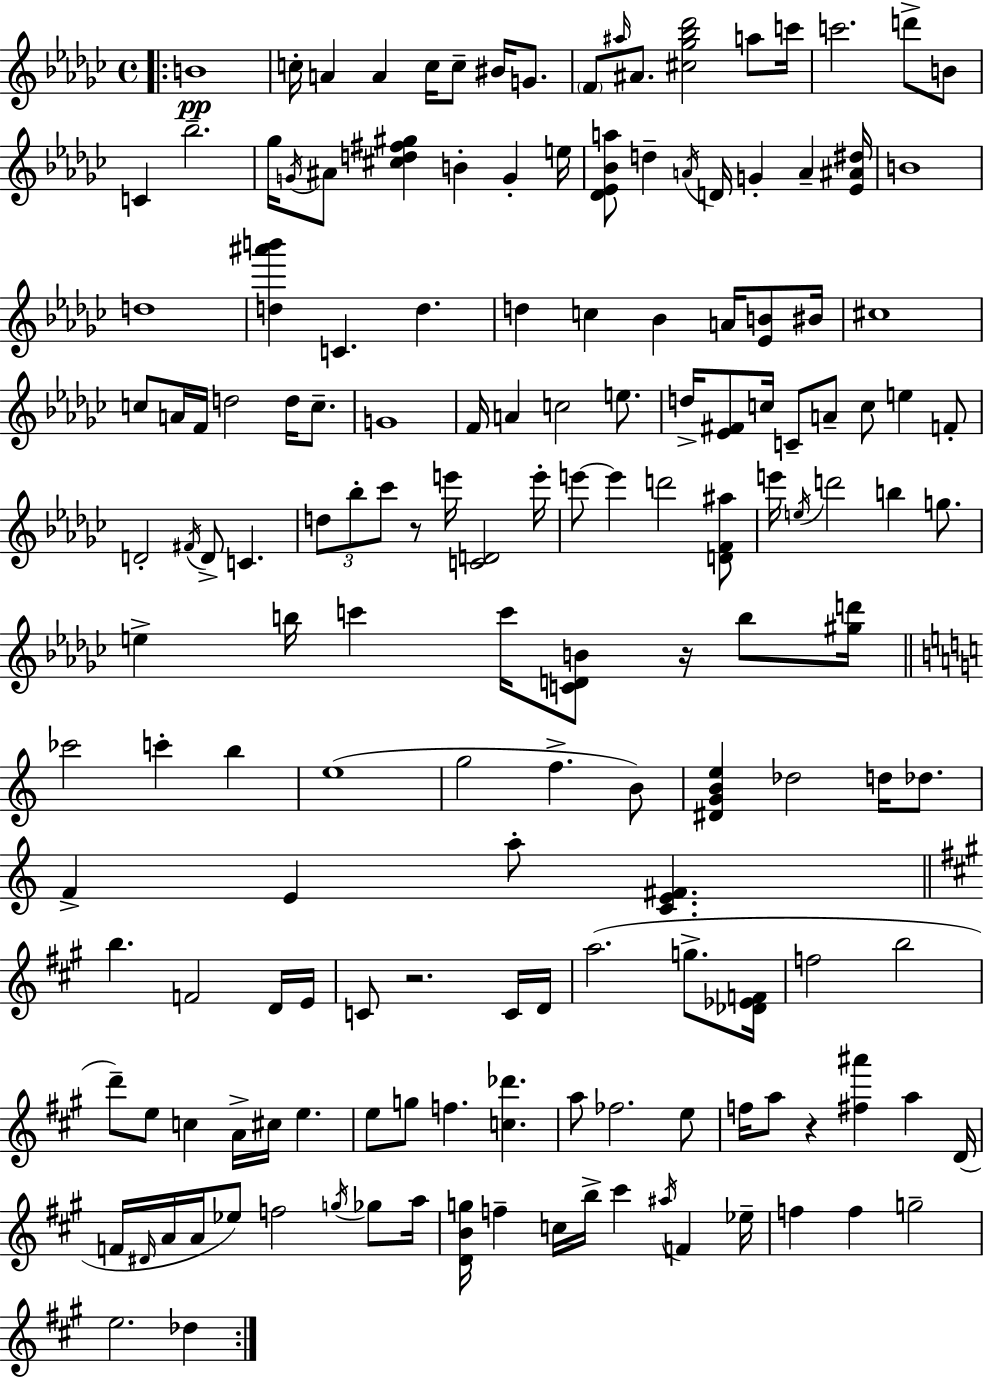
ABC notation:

X:1
T:
M:C
L:1/8
K:Ebm
|: !pp!=B8 | .=c/2 =A2 =A2 =c/2 !tenuto!=c ^B/2 =G3/2 | F {^a/2} ^A3/2 [^cgbd']4 =a =c'/2 | =c'6 !accent!=d' =B |
=C2 !tenuto!b6 | g/2 {/=G/2} ^A [^c=d^f^g]2 .=B2 .=G2 =e/2 | [DEB=a] !tenuto!=d2 {/=A/2} =D/2 .=G2 !tenuto!=A2 [E^A^d]/2 | =B8 |
=d8 | [=d^a'=b']2 =C3 =d3 | =d2 =c2 B2 =A/2 [E=B] ^B/2 | ^c8 |
=c =A/2 F/2 =d4 =d/2 !tenuto!=c3/2 | =G8 | F/2 =A2 =c4 =e3/2 | !accent!=d/2 [E^F] =c/2 !tenuto!=C !tenuto!=A =c =e2 .=F |
.=D4 {/^F/2} !accent!=D =C3 | (3=d .b c' z =e'/2 [=C=D]4 .=e'/2 | =e'- =e'2 =d'4 [=DF^a] | =e'/2 {/=e/2} =d'4 =b2 =g3/2 |
!accent!=e2 =b/2 =c'2 =c'/2 [=C=D=B] z/2 =b [^g=d']/2 ||
K:Am
_c'4 .=c'2 b2 | (e8 | g4 !accent!f3 B) | [^DGBe]2 _d4 =d/2 _d3/2 |
!accent!F2 E2 .a [CE^F]3 ||
K:A
b3 =F4 D/2 E/2 | =C z6 =C/2 D/2 | (a6 !accent!=g3/2 [_D_E=F]/2 | =f4 b4 |
!tenuto!d') e =c2 !accent!A/2 ^c/2 e3 | e =g =f3 [=c_d']3 | a _f6 e | =f/2 a z2 [^f^a']2 =a2 (D/2 |
=F/2 {^D/2} A/2 A/2 _e) =f4 {/=g/2} _g a/2 | [DB=g]/2 !tenuto!=f2 =c/2 !accent!b/2 ^c'2 {/^a/2} =F2 !tenuto!_e/2 | =f2 =f2 !tenuto!=g4 | e6 _d2 :|